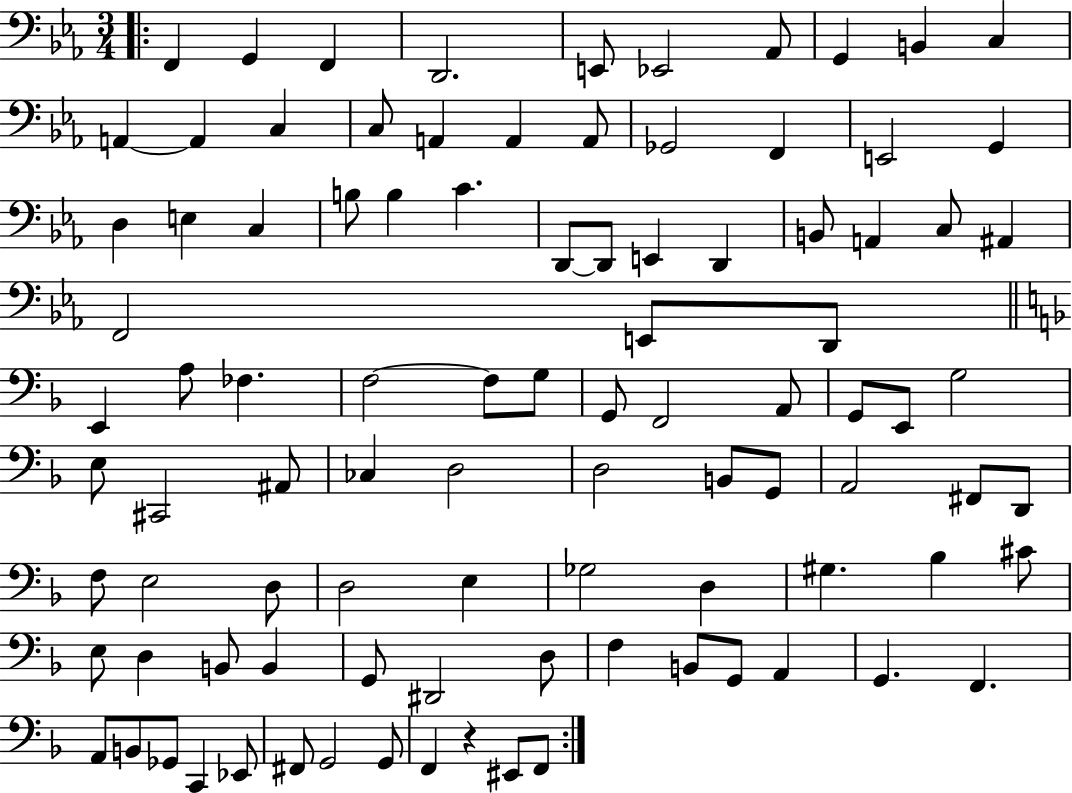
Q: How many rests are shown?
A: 1